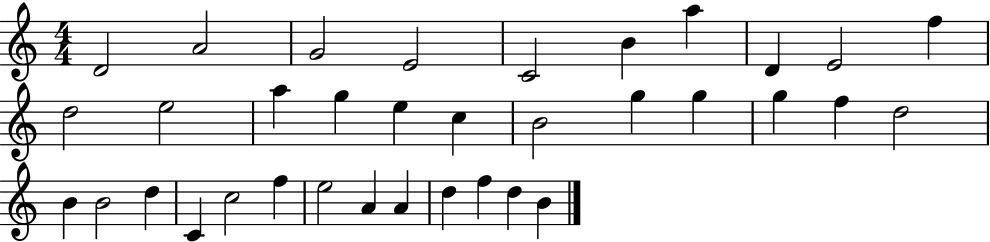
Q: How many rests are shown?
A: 0